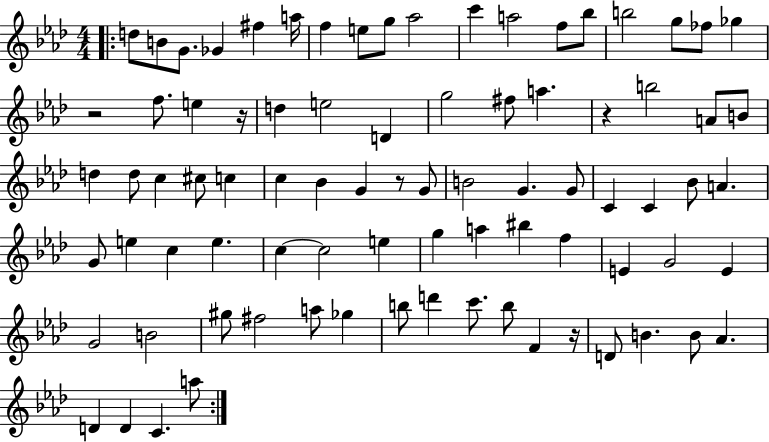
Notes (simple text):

D5/e B4/e G4/e. Gb4/q F#5/q A5/s F5/q E5/e G5/e Ab5/h C6/q A5/h F5/e Bb5/e B5/h G5/e Fb5/e Gb5/q R/h F5/e. E5/q R/s D5/q E5/h D4/q G5/h F#5/e A5/q. R/q B5/h A4/e B4/e D5/q D5/e C5/q C#5/e C5/q C5/q Bb4/q G4/q R/e G4/e B4/h G4/q. G4/e C4/q C4/q Bb4/e A4/q. G4/e E5/q C5/q E5/q. C5/q C5/h E5/q G5/q A5/q B#5/q F5/q E4/q G4/h E4/q G4/h B4/h G#5/e F#5/h A5/e Gb5/q B5/e D6/q C6/e. B5/e F4/q R/s D4/e B4/q. B4/e Ab4/q. D4/q D4/q C4/q. A5/e